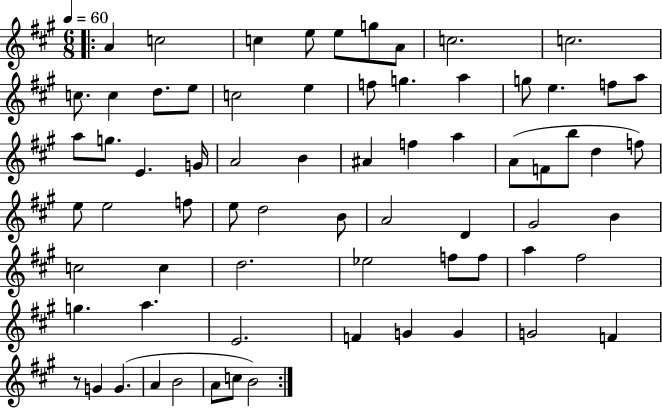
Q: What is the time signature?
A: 6/8